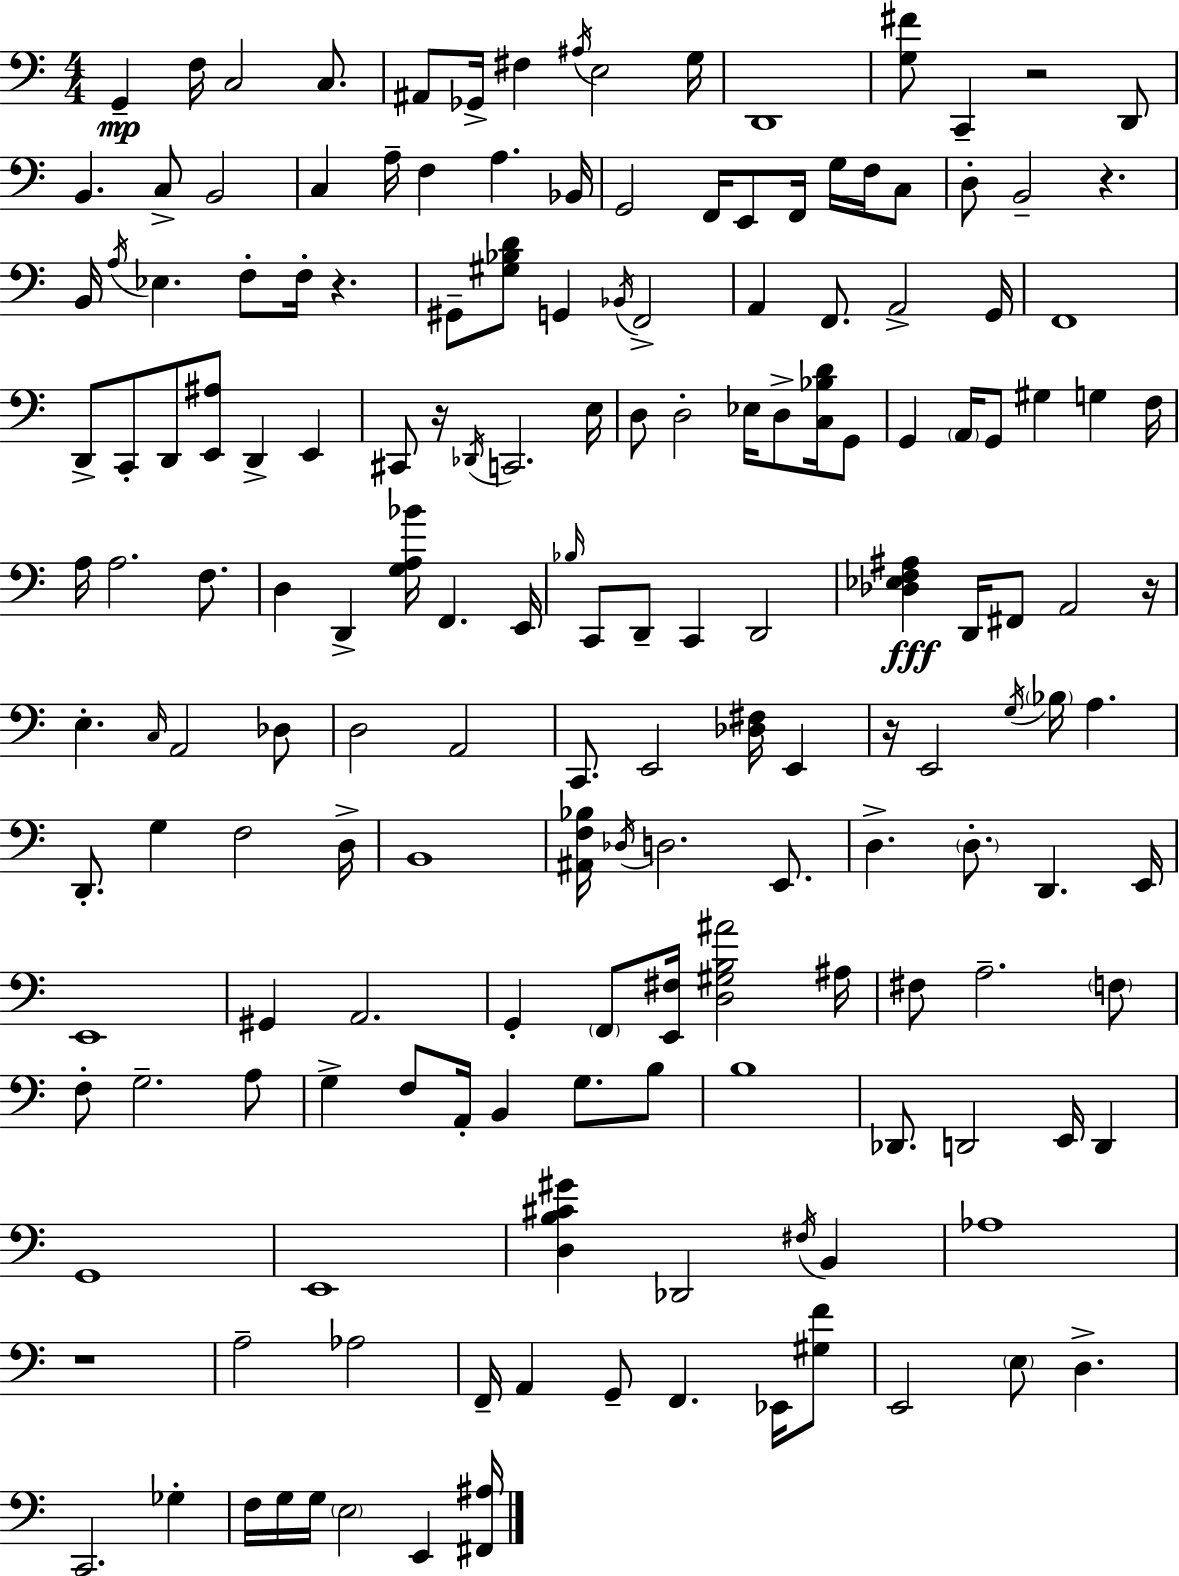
{
  \clef bass
  \numericTimeSignature
  \time 4/4
  \key c \major
  g,4--\mp f16 c2 c8. | ais,8 ges,16-> fis4 \acciaccatura { ais16 } e2 g16 | d,1 | <g fis'>8 c,4-- r2 d,8 | \break b,4. c8-> b,2 | c4 a16-- f4 a4. bes,16 | g,2 f,16 e,8 f,16 g16 f16 c8 | d8-. b,2-- r4. | \break b,16 \acciaccatura { a16 } ees4. f8-. f16-. r4. | gis,8-- <gis bes d'>8 g,4 \acciaccatura { bes,16 } f,2-> | a,4 f,8. a,2-> g,16 | f,1 | \break d,8-> c,8-. d,8 <e, ais>8 d,4-> e,4 | cis,8 r16 \acciaccatura { des,16 } c,2. e16 | d8 d2-. ees16 d8-> <c bes d'>16 g,8 | g,4 \parenthesize a,16 g,8 gis4 g4 f16 | \break a16 a2. f8. | d4 d,4-> <g a bes'>16 f,4. e,16 | \grace { bes16 } c,8 d,8-- c,4 d,2 | <des ees f ais>4\fff d,16 fis,8 a,2 r16 | \break e4.-. \grace { c16 } a,2 des8 | d2 a,2 | c,8. e,2 <des fis>16 e,4 | r16 e,2 \acciaccatura { g16 } \parenthesize bes16 a4. | \break d,8.-. g4 f2 d16-> | b,1 | <ais, f bes>16 \acciaccatura { des16 } d2. e,8. | d4.-> \parenthesize d8.-. d,4. e,16 | \break e,1 | gis,4 a,2. | g,4-. \parenthesize f,8 <e, fis>16 <d gis b ais'>2 ais16 | fis8 a2.-- \parenthesize f8 | \break f8-. g2.-- a8 | g4-> f8 a,16-. b,4 g8. b8 | b1 | des,8. d,2 e,16 d,4 | \break g,1 | e,1 | <d b cis' gis'>4 des,2 \acciaccatura { fis16 } b,4 | aes1 | \break r1 | a2-- aes2 | f,16-- a,4 g,8-- f,4. ees,16 <gis f'>8 | e,2 \parenthesize e8 d4.-> | \break c,2. ges4-. | f16 g16 g16 \parenthesize e2 e,4 <fis, ais>16 | \bar "|."
}